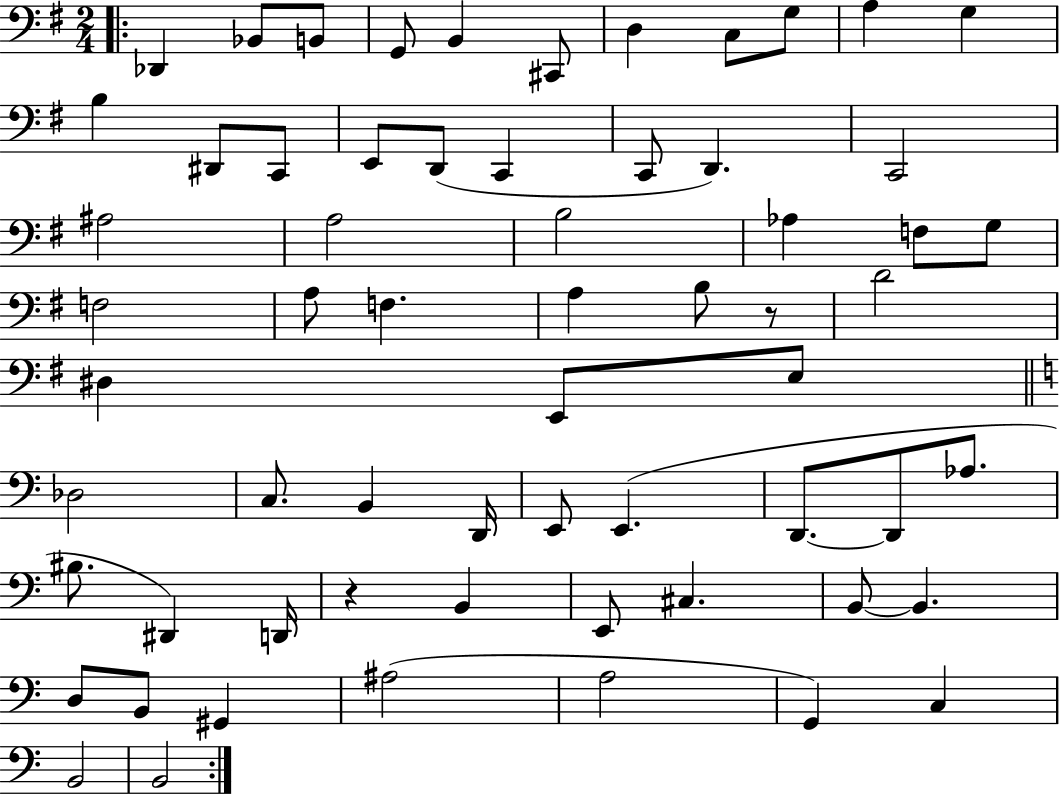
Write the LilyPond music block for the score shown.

{
  \clef bass
  \numericTimeSignature
  \time 2/4
  \key g \major
  \repeat volta 2 { \bar ".|:" des,4 bes,8 b,8 | g,8 b,4 cis,8 | d4 c8 g8 | a4 g4 | \break b4 dis,8 c,8 | e,8 d,8( c,4 | c,8 d,4.) | c,2 | \break ais2 | a2 | b2 | aes4 f8 g8 | \break f2 | a8 f4. | a4 b8 r8 | d'2 | \break dis4 e,8 e8 | \bar "||" \break \key a \minor des2 | c8. b,4 d,16 | e,8 e,4.( | d,8.~ d,8 aes8. | \break bis8. dis,4) d,16 | r4 b,4 | e,8 cis4. | b,8~ b,4. | \break d8 b,8 gis,4 | ais2( | a2 | g,4) c4 | \break b,2 | b,2 | }
}